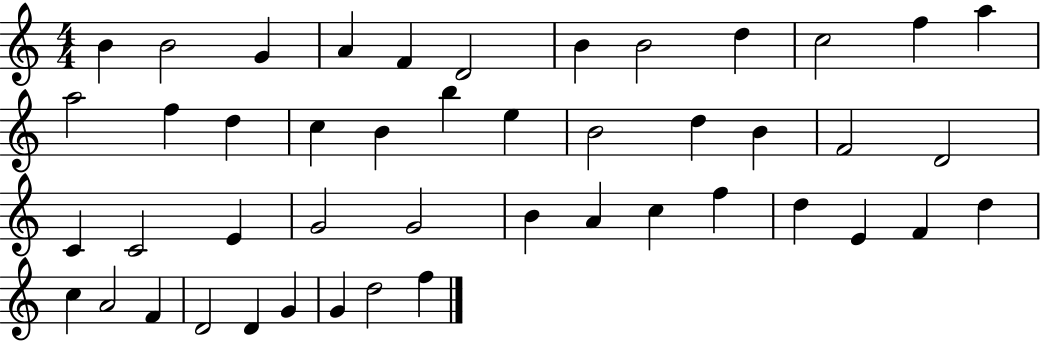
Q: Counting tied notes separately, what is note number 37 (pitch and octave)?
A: D5